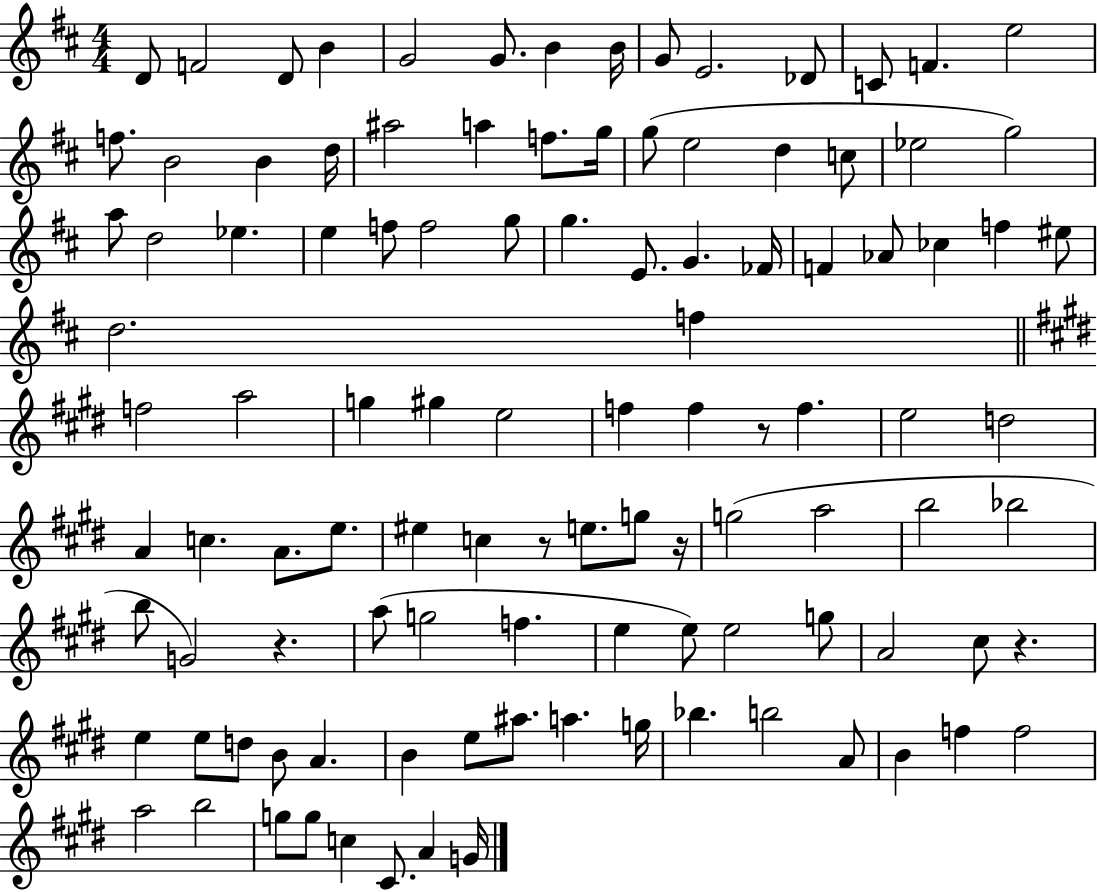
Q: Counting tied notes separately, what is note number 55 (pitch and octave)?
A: E5